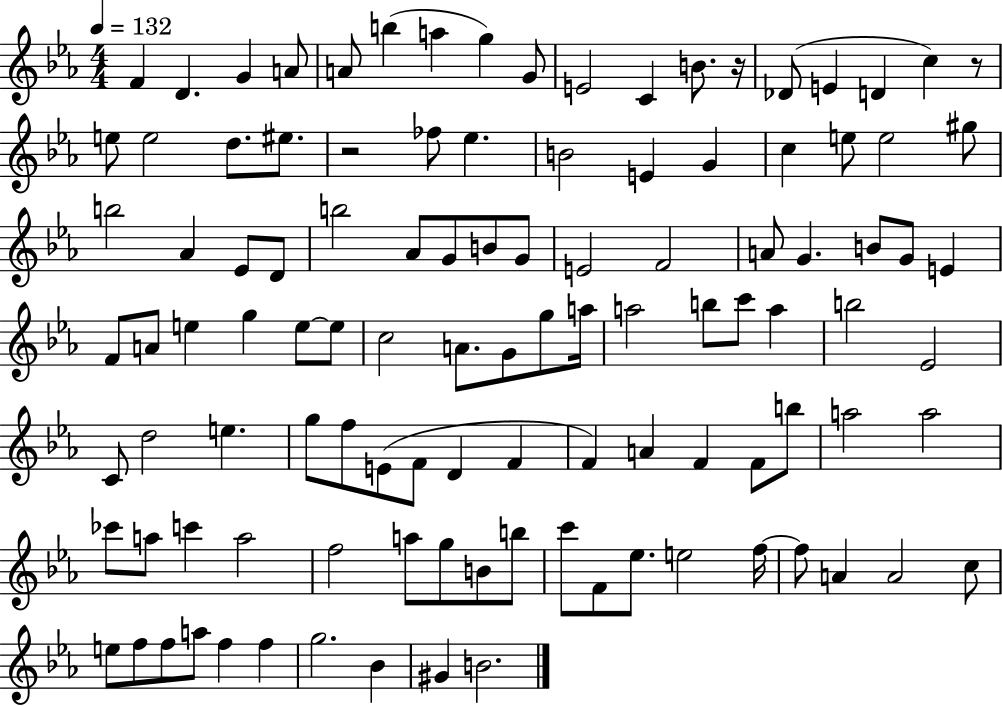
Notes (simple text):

F4/q D4/q. G4/q A4/e A4/e B5/q A5/q G5/q G4/e E4/h C4/q B4/e. R/s Db4/e E4/q D4/q C5/q R/e E5/e E5/h D5/e. E#5/e. R/h Fb5/e Eb5/q. B4/h E4/q G4/q C5/q E5/e E5/h G#5/e B5/h Ab4/q Eb4/e D4/e B5/h Ab4/e G4/e B4/e G4/e E4/h F4/h A4/e G4/q. B4/e G4/e E4/q F4/e A4/e E5/q G5/q E5/e E5/e C5/h A4/e. G4/e G5/e A5/s A5/h B5/e C6/e A5/q B5/h Eb4/h C4/e D5/h E5/q. G5/e F5/e E4/e F4/e D4/q F4/q F4/q A4/q F4/q F4/e B5/e A5/h A5/h Cb6/e A5/e C6/q A5/h F5/h A5/e G5/e B4/e B5/e C6/e F4/e Eb5/e. E5/h F5/s F5/e A4/q A4/h C5/e E5/e F5/e F5/e A5/e F5/q F5/q G5/h. Bb4/q G#4/q B4/h.